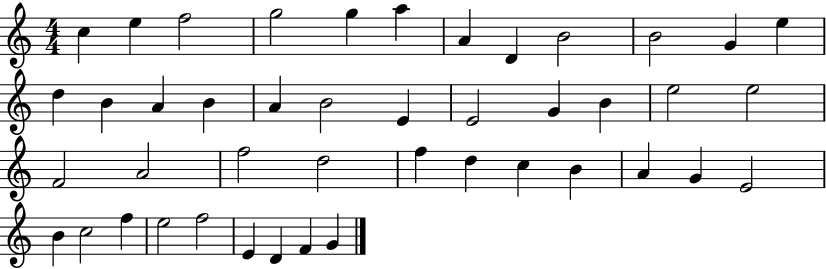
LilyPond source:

{
  \clef treble
  \numericTimeSignature
  \time 4/4
  \key c \major
  c''4 e''4 f''2 | g''2 g''4 a''4 | a'4 d'4 b'2 | b'2 g'4 e''4 | \break d''4 b'4 a'4 b'4 | a'4 b'2 e'4 | e'2 g'4 b'4 | e''2 e''2 | \break f'2 a'2 | f''2 d''2 | f''4 d''4 c''4 b'4 | a'4 g'4 e'2 | \break b'4 c''2 f''4 | e''2 f''2 | e'4 d'4 f'4 g'4 | \bar "|."
}